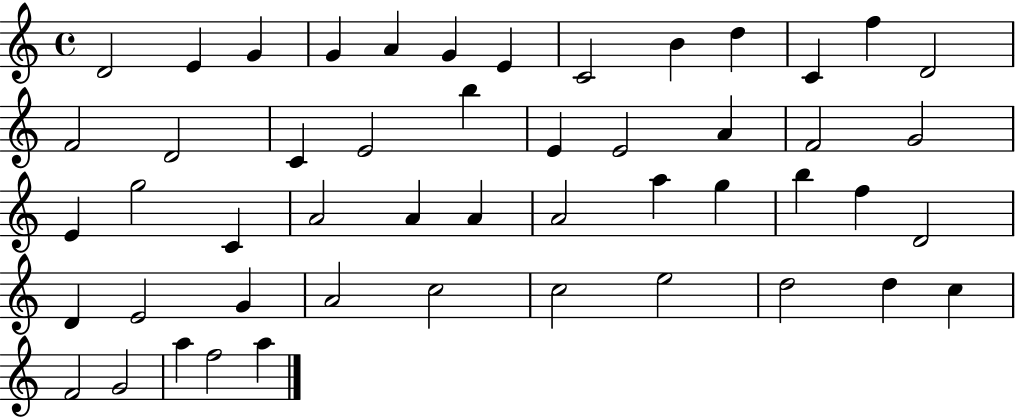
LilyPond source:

{
  \clef treble
  \time 4/4
  \defaultTimeSignature
  \key c \major
  d'2 e'4 g'4 | g'4 a'4 g'4 e'4 | c'2 b'4 d''4 | c'4 f''4 d'2 | \break f'2 d'2 | c'4 e'2 b''4 | e'4 e'2 a'4 | f'2 g'2 | \break e'4 g''2 c'4 | a'2 a'4 a'4 | a'2 a''4 g''4 | b''4 f''4 d'2 | \break d'4 e'2 g'4 | a'2 c''2 | c''2 e''2 | d''2 d''4 c''4 | \break f'2 g'2 | a''4 f''2 a''4 | \bar "|."
}